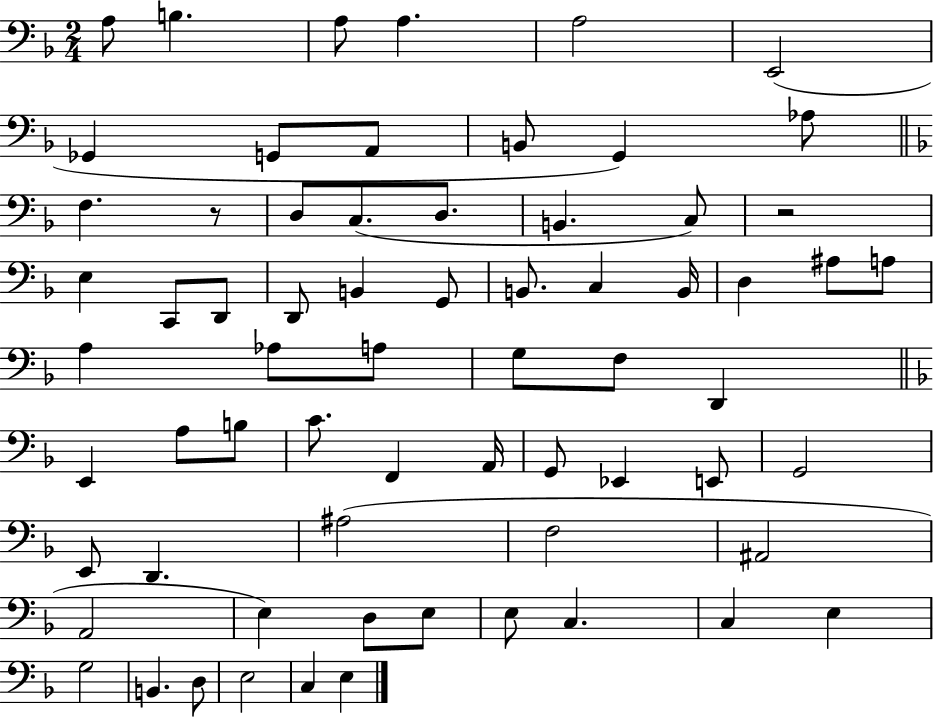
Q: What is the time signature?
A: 2/4